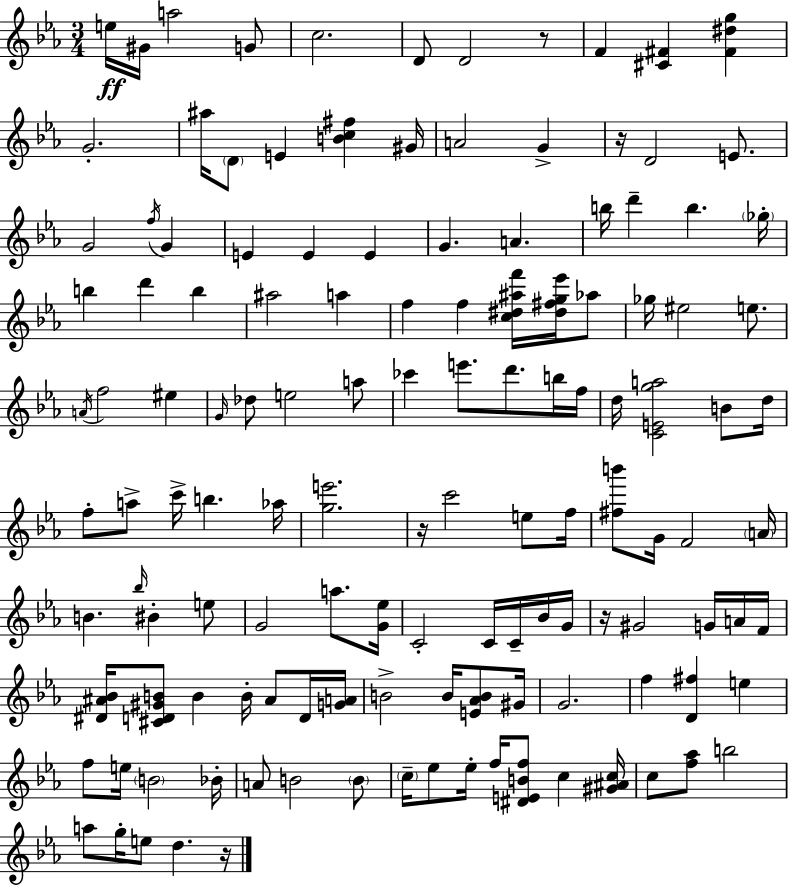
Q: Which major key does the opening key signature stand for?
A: Eb major